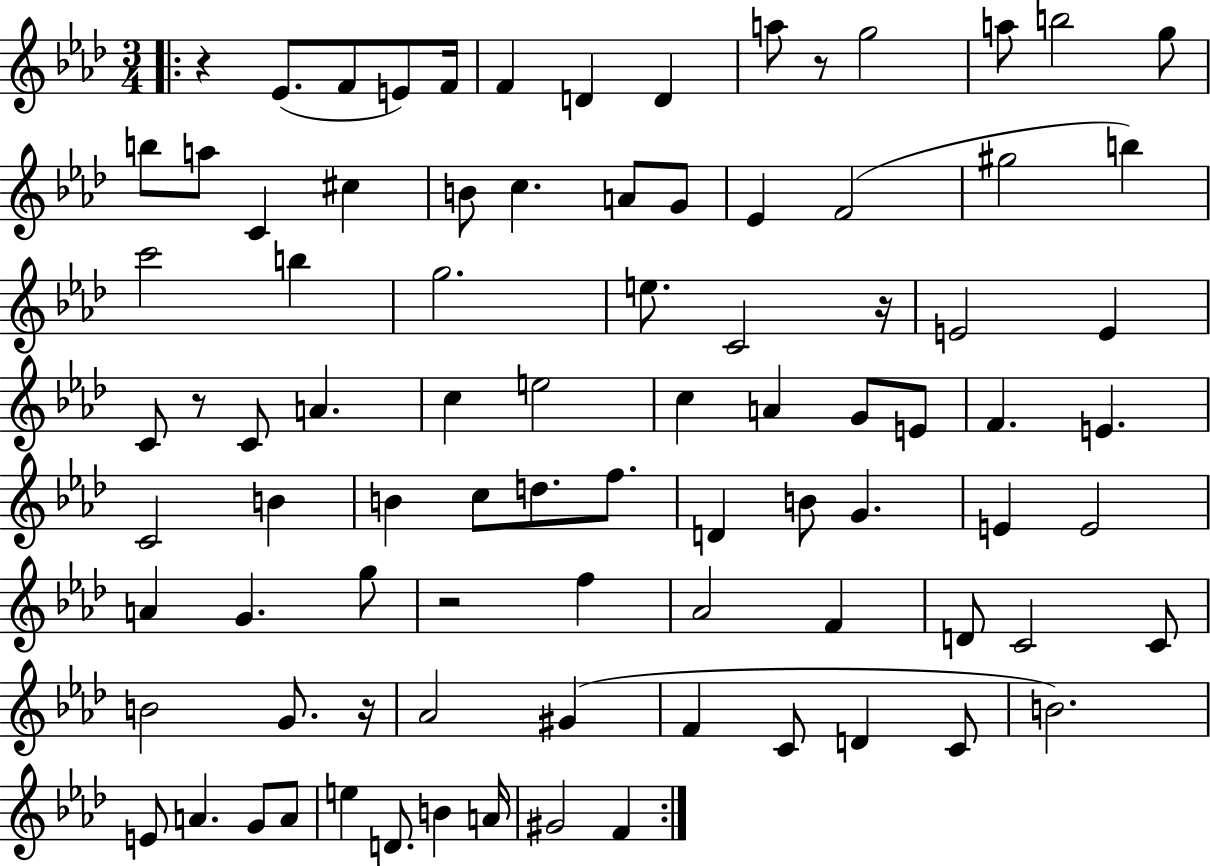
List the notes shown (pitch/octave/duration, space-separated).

R/q Eb4/e. F4/e E4/e F4/s F4/q D4/q D4/q A5/e R/e G5/h A5/e B5/h G5/e B5/e A5/e C4/q C#5/q B4/e C5/q. A4/e G4/e Eb4/q F4/h G#5/h B5/q C6/h B5/q G5/h. E5/e. C4/h R/s E4/h E4/q C4/e R/e C4/e A4/q. C5/q E5/h C5/q A4/q G4/e E4/e F4/q. E4/q. C4/h B4/q B4/q C5/e D5/e. F5/e. D4/q B4/e G4/q. E4/q E4/h A4/q G4/q. G5/e R/h F5/q Ab4/h F4/q D4/e C4/h C4/e B4/h G4/e. R/s Ab4/h G#4/q F4/q C4/e D4/q C4/e B4/h. E4/e A4/q. G4/e A4/e E5/q D4/e. B4/q A4/s G#4/h F4/q